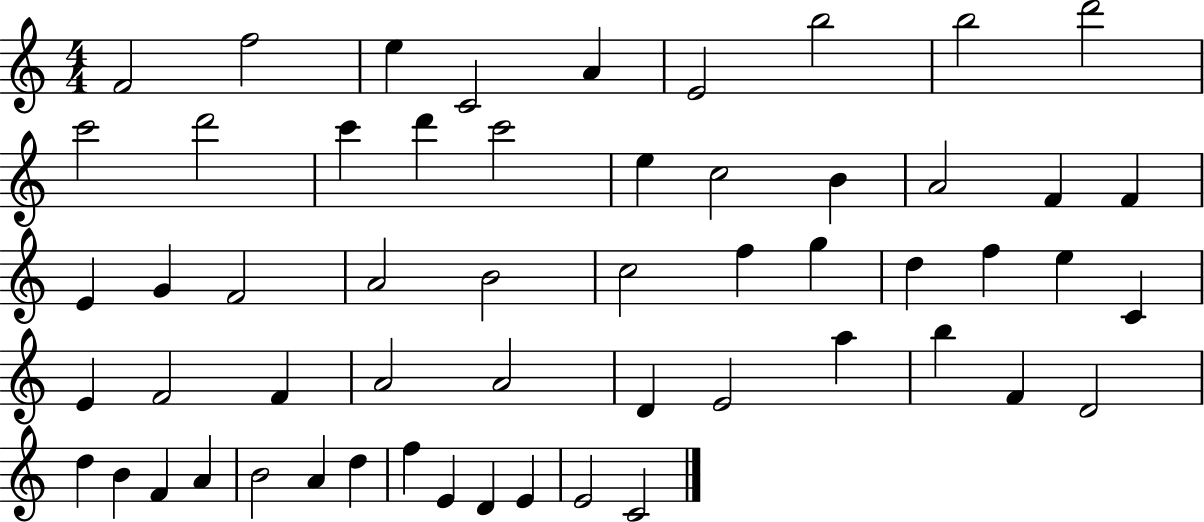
F4/h F5/h E5/q C4/h A4/q E4/h B5/h B5/h D6/h C6/h D6/h C6/q D6/q C6/h E5/q C5/h B4/q A4/h F4/q F4/q E4/q G4/q F4/h A4/h B4/h C5/h F5/q G5/q D5/q F5/q E5/q C4/q E4/q F4/h F4/q A4/h A4/h D4/q E4/h A5/q B5/q F4/q D4/h D5/q B4/q F4/q A4/q B4/h A4/q D5/q F5/q E4/q D4/q E4/q E4/h C4/h